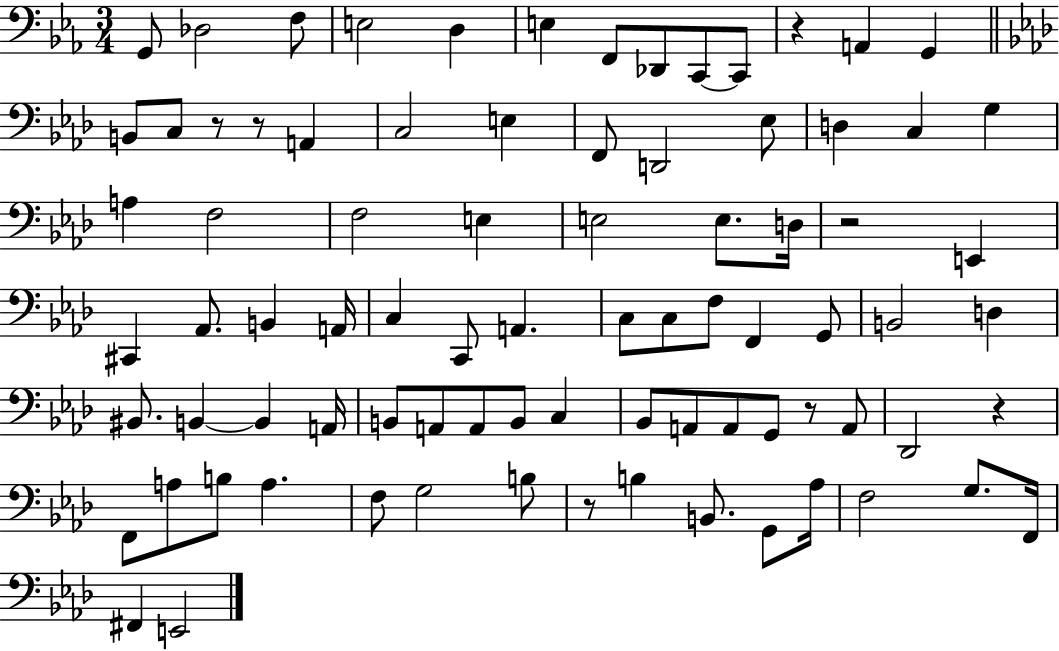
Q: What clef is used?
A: bass